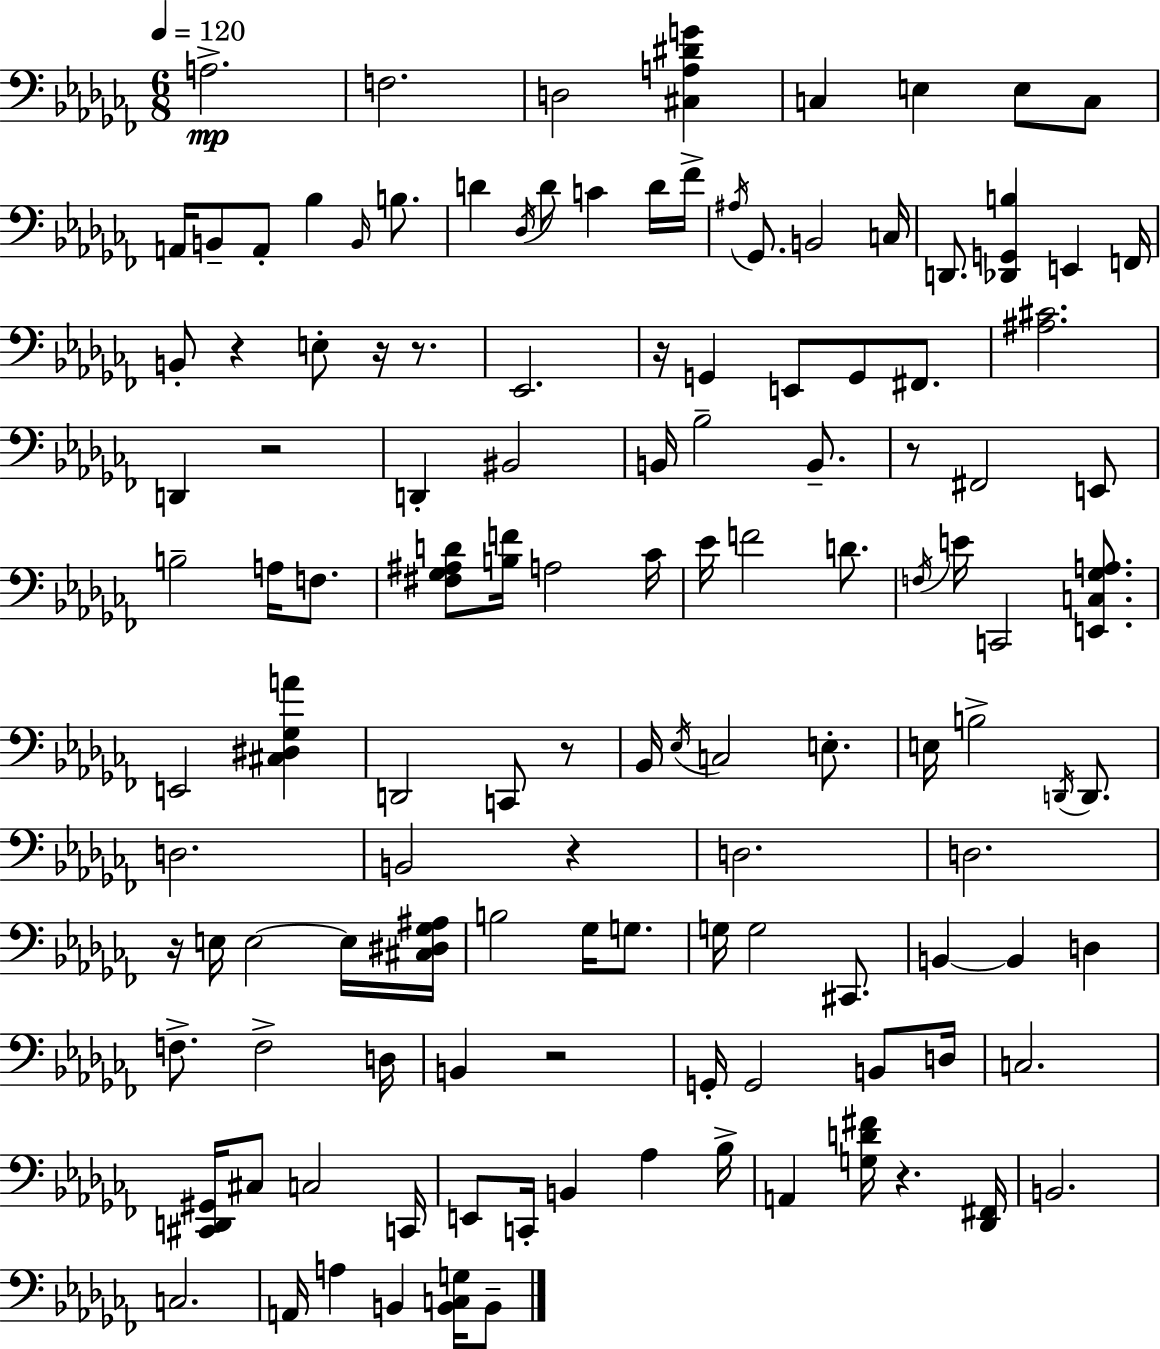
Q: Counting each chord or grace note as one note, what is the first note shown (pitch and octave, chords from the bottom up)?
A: A3